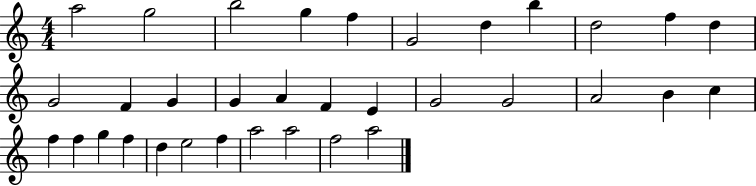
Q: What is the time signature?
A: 4/4